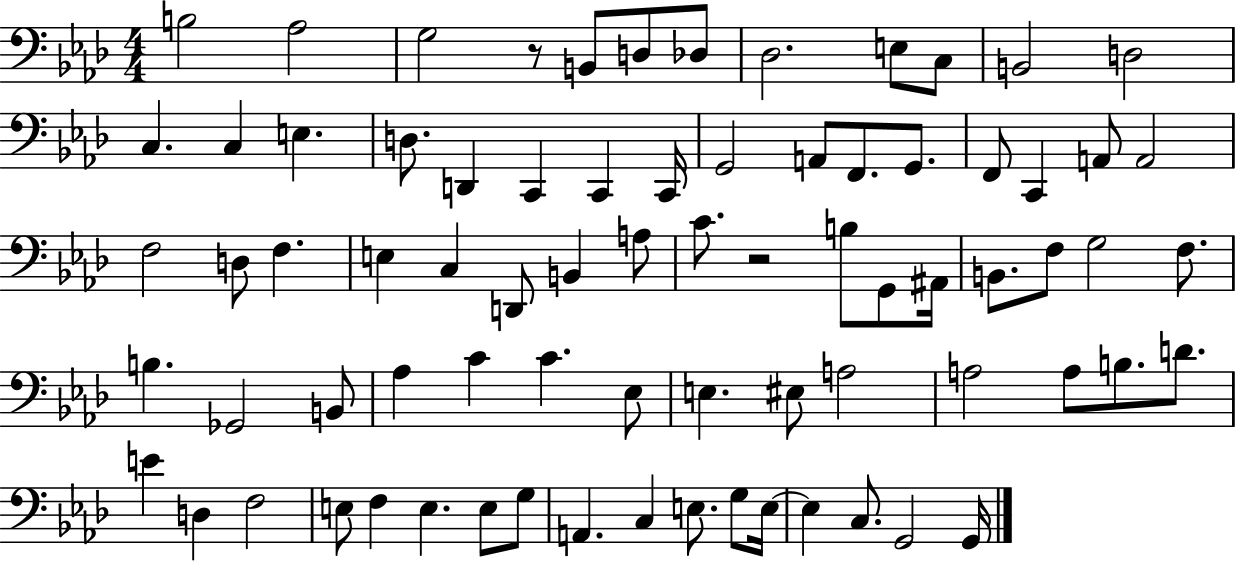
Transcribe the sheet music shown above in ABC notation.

X:1
T:
M:4/4
L:1/8
K:Ab clef=bass
=B,4 A,4 | G,4 z =B,, =D, _D, | D,6 =E, C, | =B,,4 =D,4 |
C,3 C,2 =E,3 | =D,3/2 =D,,2 C,,2 C,,2 C,,/2 | G,,4 =A,, F,,3/2 G,,3/2 | F,, C,,2 =A,, =A,,4 |
F,4 =D, F,3 | =E,2 C,2 =D,, =B,,2 =A, | C3/2 z4 =B, G,, ^A,,/2 | =B,,3/2 F, G,4 F,3/2 |
=B,3 _G,,4 =B,, | A,2 C2 C3 E, | =E,3 ^E, =A,4 | =A,4 =A, =B,3/2 =D3/2 |
=E2 =D,2 F,4 | =E, F,2 =E,3 =E, G, | =A,,3 C,2 =E,3/2 G, =E,/2- | =E,2 C,3/2 G,,4 G,,/2 |]